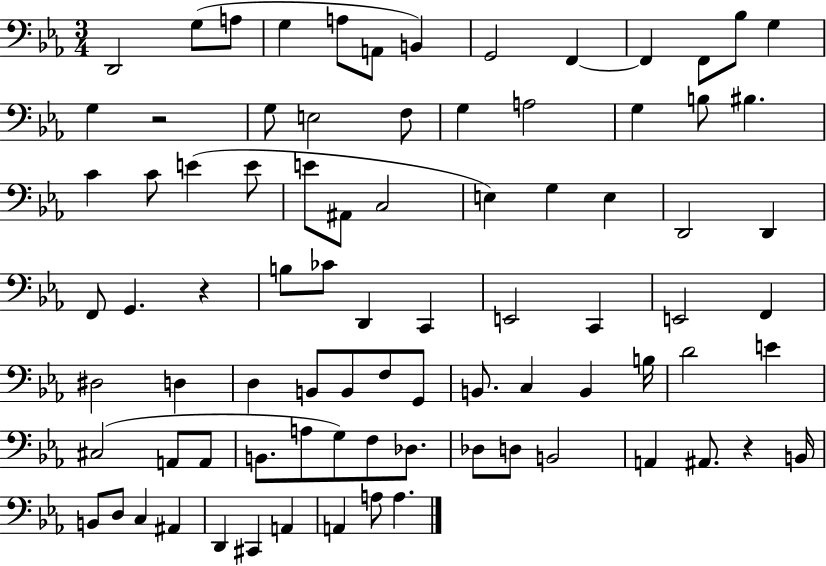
{
  \clef bass
  \numericTimeSignature
  \time 3/4
  \key ees \major
  d,2 g8( a8 | g4 a8 a,8 b,4) | g,2 f,4~ | f,4 f,8 bes8 g4 | \break g4 r2 | g8 e2 f8 | g4 a2 | g4 b8 bis4. | \break c'4 c'8 e'4( e'8 | e'8 ais,8 c2 | e4) g4 e4 | d,2 d,4 | \break f,8 g,4. r4 | b8 ces'8 d,4 c,4 | e,2 c,4 | e,2 f,4 | \break dis2 d4 | d4 b,8 b,8 f8 g,8 | b,8. c4 b,4 b16 | d'2 e'4 | \break cis2( a,8 a,8 | b,8. a8 g8) f8 des8. | des8 d8 b,2 | a,4 ais,8. r4 b,16 | \break b,8 d8 c4 ais,4 | d,4 cis,4 a,4 | a,4 a8 a4. | \bar "|."
}